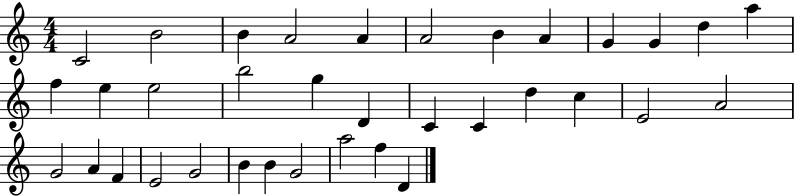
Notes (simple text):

C4/h B4/h B4/q A4/h A4/q A4/h B4/q A4/q G4/q G4/q D5/q A5/q F5/q E5/q E5/h B5/h G5/q D4/q C4/q C4/q D5/q C5/q E4/h A4/h G4/h A4/q F4/q E4/h G4/h B4/q B4/q G4/h A5/h F5/q D4/q